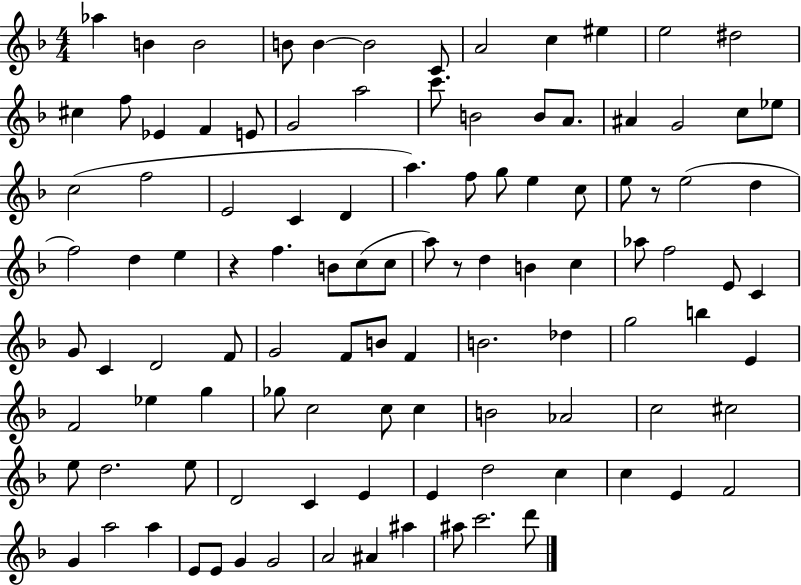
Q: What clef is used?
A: treble